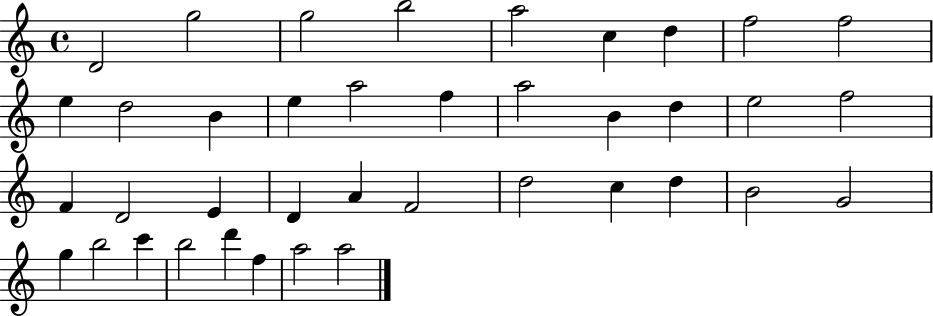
D4/h G5/h G5/h B5/h A5/h C5/q D5/q F5/h F5/h E5/q D5/h B4/q E5/q A5/h F5/q A5/h B4/q D5/q E5/h F5/h F4/q D4/h E4/q D4/q A4/q F4/h D5/h C5/q D5/q B4/h G4/h G5/q B5/h C6/q B5/h D6/q F5/q A5/h A5/h